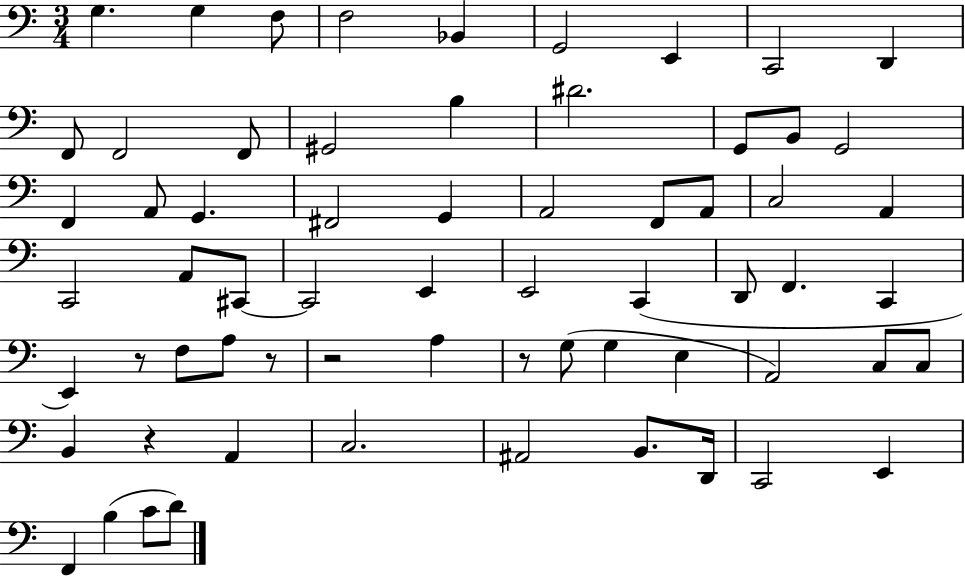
G3/q. G3/q F3/e F3/h Bb2/q G2/h E2/q C2/h D2/q F2/e F2/h F2/e G#2/h B3/q D#4/h. G2/e B2/e G2/h F2/q A2/e G2/q. F#2/h G2/q A2/h F2/e A2/e C3/h A2/q C2/h A2/e C#2/e C#2/h E2/q E2/h C2/q D2/e F2/q. C2/q E2/q R/e F3/e A3/e R/e R/h A3/q R/e G3/e G3/q E3/q A2/h C3/e C3/e B2/q R/q A2/q C3/h. A#2/h B2/e. D2/s C2/h E2/q F2/q B3/q C4/e D4/e